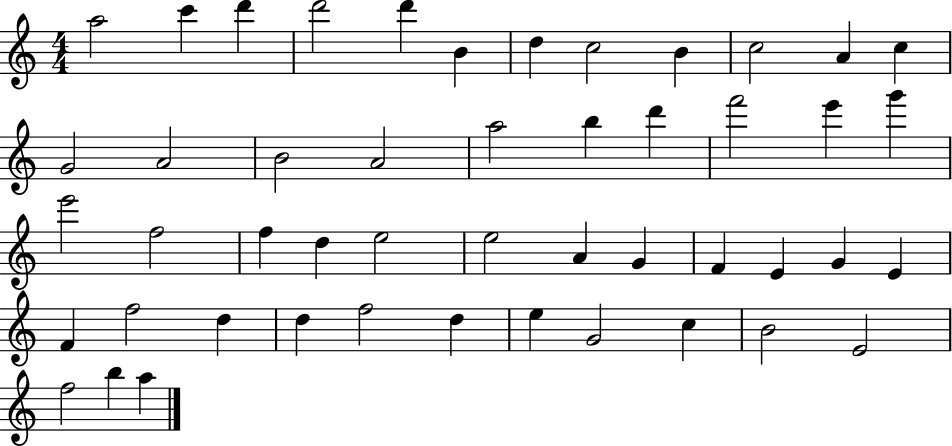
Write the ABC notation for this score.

X:1
T:
M:4/4
L:1/8
K:C
a4 c'2 d'2 | d'4 d'2 B2 | d2 c4 B2 | c4 A2 c2 |
G4 A4 | B4 A4 | a4 b2 d'2 | f'4 e'2 g'2 |
e'4 f4 | f2 d2 e4 | e4 A2 G2 | F2 E2 G2 E2 |
F2 f4 d2 | d2 f4 d2 | e2 G4 c2 | B4 E4 |
f4 b2 a2 |]